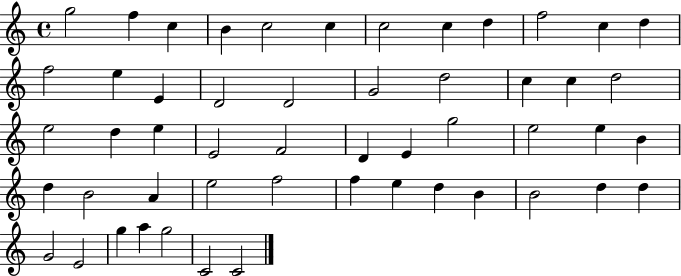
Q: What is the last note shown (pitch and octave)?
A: C4